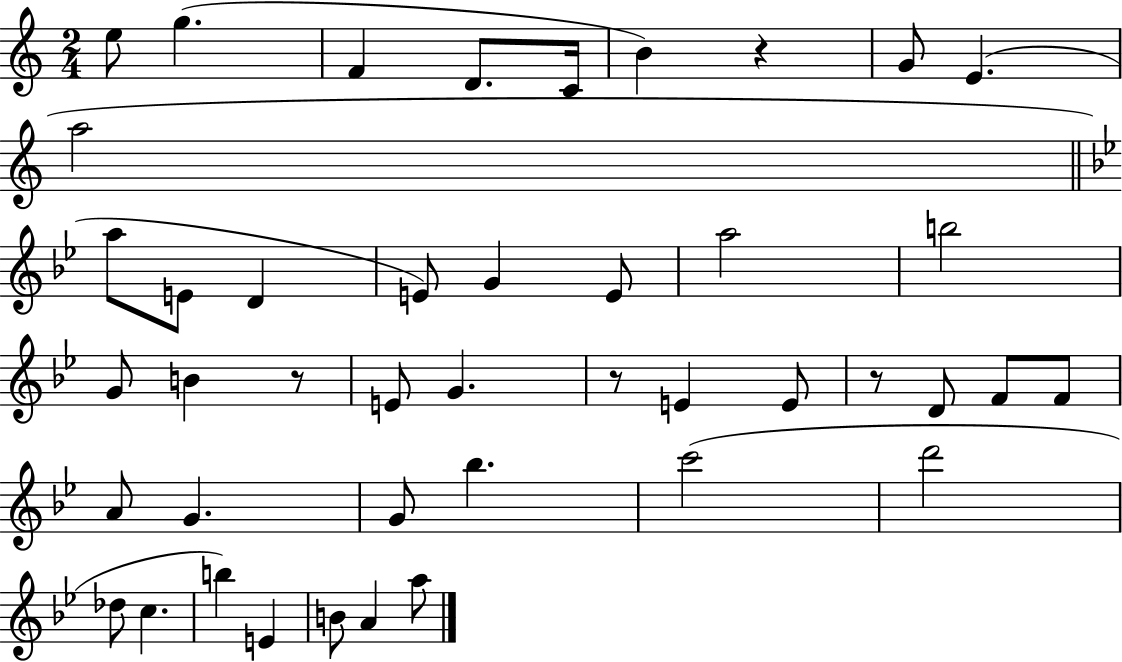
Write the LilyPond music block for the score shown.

{
  \clef treble
  \numericTimeSignature
  \time 2/4
  \key c \major
  e''8 g''4.( | f'4 d'8. c'16 | b'4) r4 | g'8 e'4.( | \break a''2 | \bar "||" \break \key bes \major a''8 e'8 d'4 | e'8) g'4 e'8 | a''2 | b''2 | \break g'8 b'4 r8 | e'8 g'4. | r8 e'4 e'8 | r8 d'8 f'8 f'8 | \break a'8 g'4. | g'8 bes''4. | c'''2( | d'''2 | \break des''8 c''4. | b''4) e'4 | b'8 a'4 a''8 | \bar "|."
}